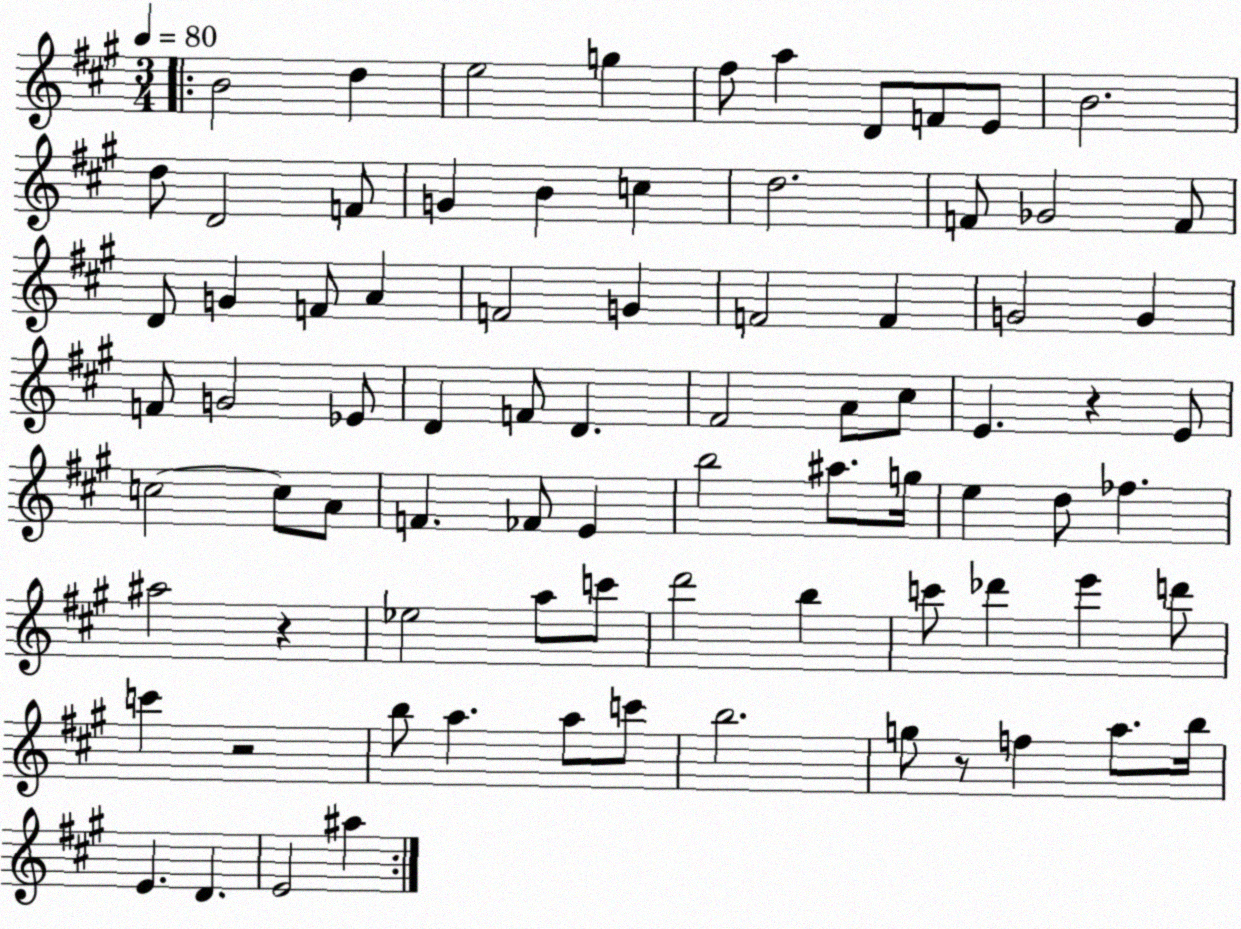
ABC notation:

X:1
T:
M:3/4
L:1/8
Q:1/4=80
K:A
|: B4 d2 | e4 =g2 | f a2 D =F E | B6 |
d D4 =F | =G2 B2 =c2 | d6 | =F _G4 =F |
D =G2 =F A2 | =F4 =G2 | =F4 =F2 | =G4 =G2 |
=F =G4 _E | D2 =F D3 | F4 A c | E3 z2 E |
=c4- =c A | =F3 _F E2 | b4 ^a3/2 =g/2 | e2 d _f3 |
^a4 z2 | _e4 a =c' | d'4 b2 | =c' _d'2 e'2 =d' |
=c'2 z4 | b a3 a =c' | b6 | =g z =f2 a3/2 b/2 |
E3 D3 | E4 ^a2 :|